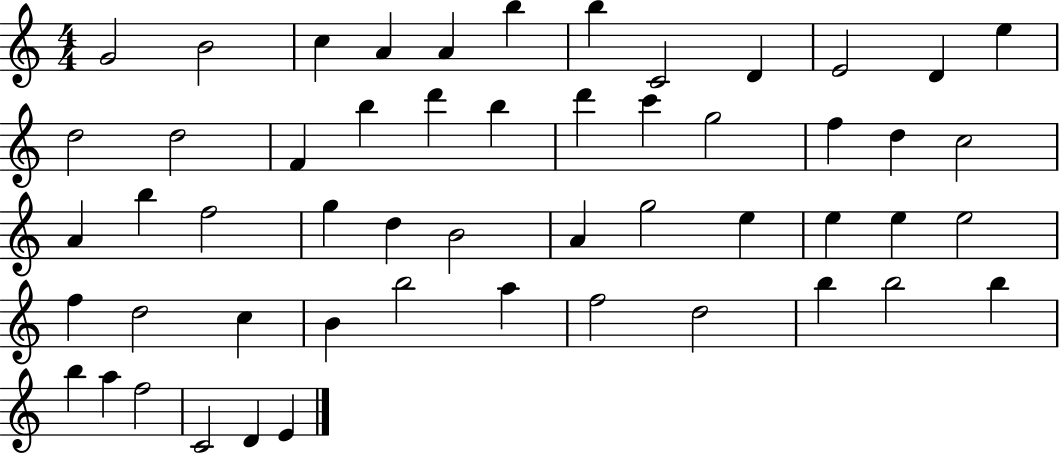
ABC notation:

X:1
T:
M:4/4
L:1/8
K:C
G4 B4 | c2 A2 A2 b2 | b2 C4 D2 | E4 D2 e2 |
d4 d4 | F2 b2 d'2 b2 | d'2 c'2 g4 | f2 d2 c4 |
A2 b2 f4 | g2 d2 B4 | A2 g4 e2 | e2 e2 e4 |
f2 d4 c2 | B2 b4 a2 | f4 d4 | b2 b4 b2 |
b2 a2 f4 | C4 D2 E2 |]